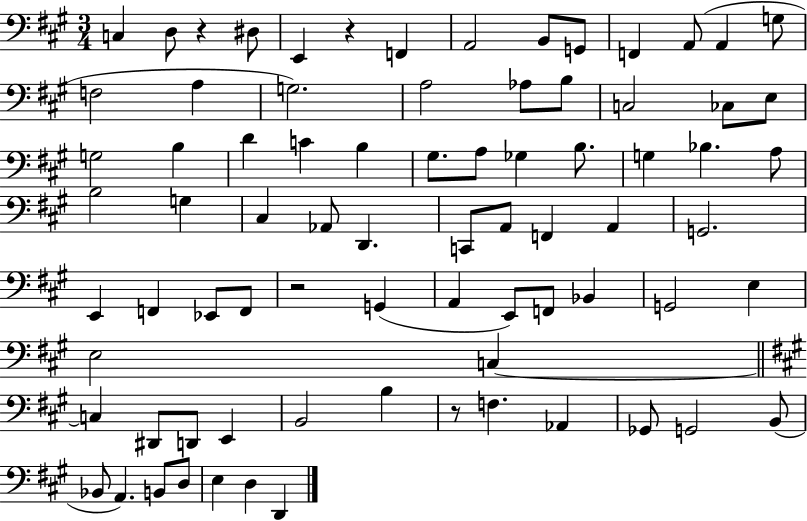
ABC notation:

X:1
T:
M:3/4
L:1/8
K:A clef=bass
=C,2 D, z2 ^D, | E,,2 z2 =F,,2 | A,,4 B,, =G,, | =F,,2 (A,, A,,2 =G, |
=F,4 A,2 | =G,6) | A,4 _A, B, | =C,4 _C, E, |
=G,4 B,2 | D2 =C2 B,2 | G,3/2 A, _G,2 B,3/2 | =G,2 _B,3 A, |
B,4 =G,2 | C,2 _A,, D,,3 | =C,, A,, =F,,2 A,,2 | =G,,6 |
E,,2 =F,,2 _E,, =F,, | z4 (=G,,2 | A,,2 E,,) =F,, _B,,2 | =G,,4 E,2 |
E,4 =C,2- ||
K:A clef=bass
=C,2 ^D,, =D,, E,,2 | B,,4 B,2 | z =F,3 _A,,2 | _G,, =G,,4 (B,, |
_B,, A,,3) =B,, D, | E,2 D,2 D,,2 |]